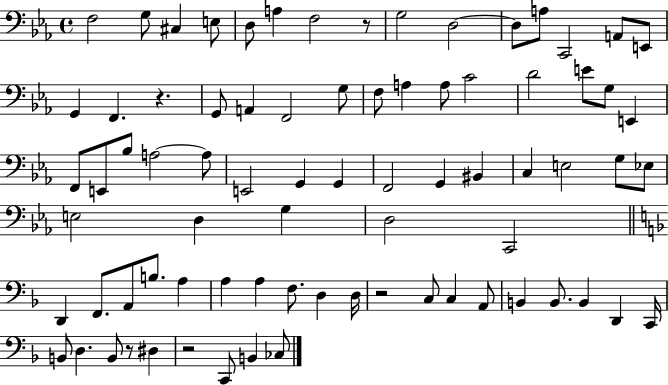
X:1
T:
M:C
L:1/8
K:Eb clef=bass
F,4 G, ^C,2 =E, | D, =A,2 F,4 z | G,4 D,4- | D, =A, C,,4 =A,, =E,, |
G,,2 F,,3 z3 | G,, =A,,2 F,,4 G, | F, =A,2 =A, C4 | D4 =E G, =E,,2 |
F,, =E,, B, =A,4- =A, | =E,,4 G,,2 G,,2 | F,,4 G,,2 ^B,,2 | C,2 =E,4 G, _E, |
=E,4 D,2 G,2 | D,4 C,,4 ||
K:Dm clef=bass
D,,2 F,,3/2 A,, =B,3/2 A,2 | A,2 A,2 F,3/2 D,2 D,/2 | z4 C, C,2 A,, | =B,,2 =B,,3/2 =B,,2 D,,2 C,,/2 |
=B,, D,3 =B,, z ^D,2 | z4 C,, =B,,2 _C, |]